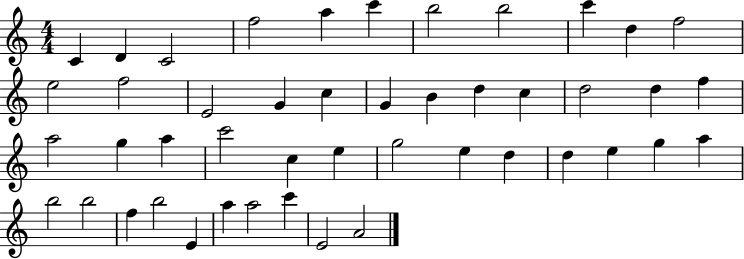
C4/q D4/q C4/h F5/h A5/q C6/q B5/h B5/h C6/q D5/q F5/h E5/h F5/h E4/h G4/q C5/q G4/q B4/q D5/q C5/q D5/h D5/q F5/q A5/h G5/q A5/q C6/h C5/q E5/q G5/h E5/q D5/q D5/q E5/q G5/q A5/q B5/h B5/h F5/q B5/h E4/q A5/q A5/h C6/q E4/h A4/h